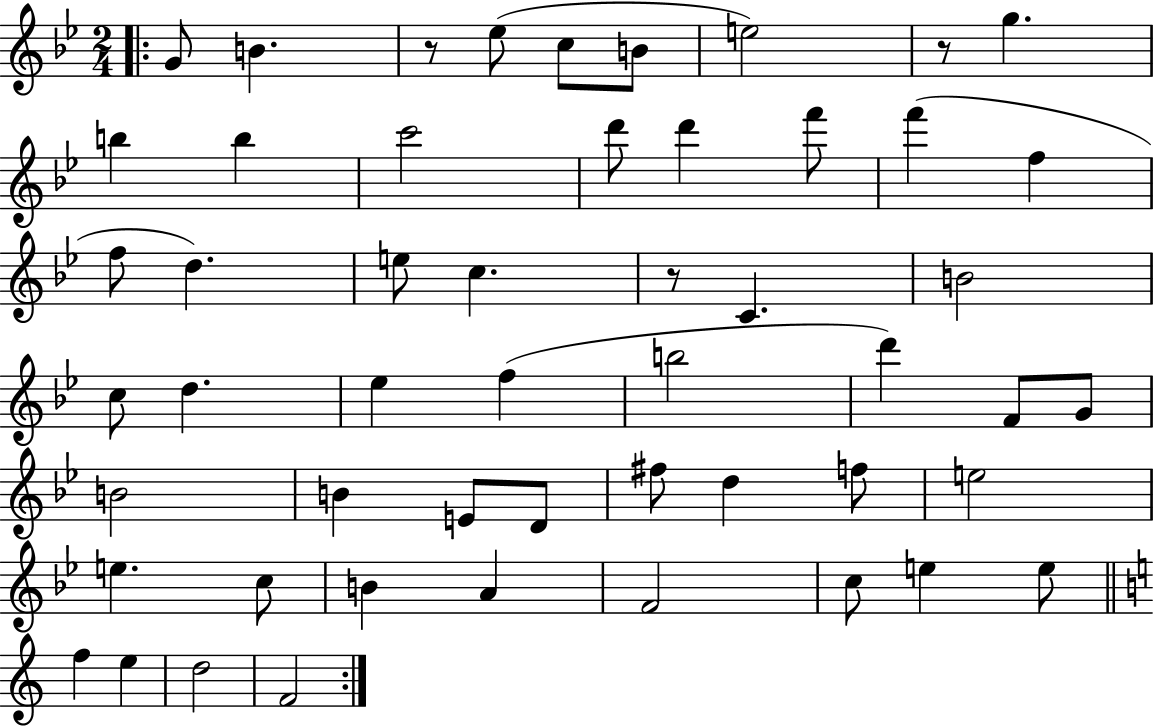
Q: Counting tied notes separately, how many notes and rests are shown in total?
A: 52